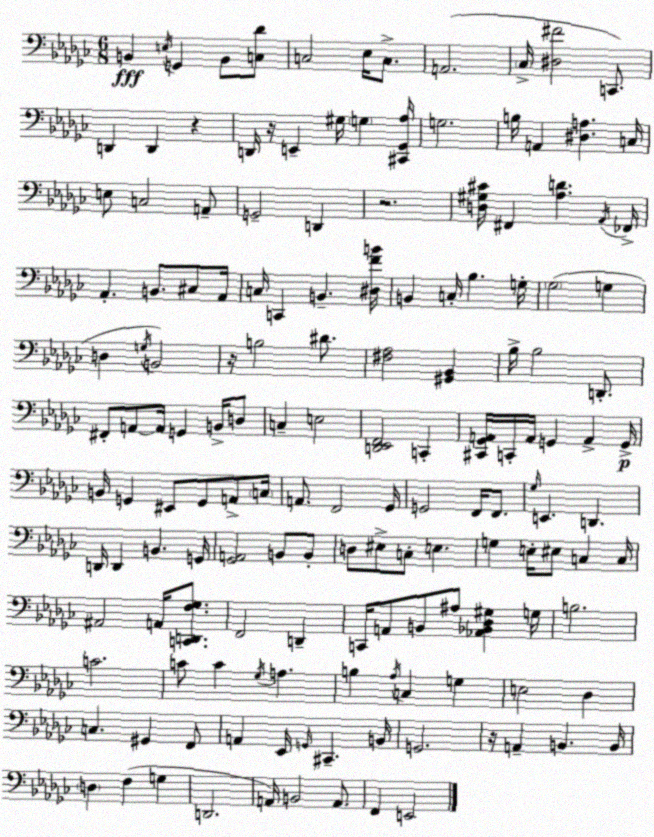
X:1
T:
M:6/8
L:1/8
K:Ebm clef=bass
!fff!=B,,2 {/=E,/2} =G,,2 =B,, [=C,D] | =C,4 E,/2 !accent!=C,3/2 | (=A,,6 | !accent!C,/2 [^D,^F]4 =C,,3/2) |
=D,,2 =D,,2 z2 | =D,,/2 z/2 !tenuto!=E,,2 ^G,/2 =G,2 [^C,,_G,,A,]/2 | =G,6 | =B,/2 =A,,2 [^D,=A,]3 =C,/2 |
=E, =C,4 !tenuto!=A,, | !tenuto!=G,,4 =D,,2 | z6 | [=D,^G,^C]/2 ^F,,2 [A,=D]3 {/A,,/2} !accent!_F,,/2 |
.A,,3 =B,,3/2 ^C, A,,/2 | =C,/2 =C,,2 !tenuto!=B,,3 [^D,F=B]/2 | =B,,2 .=C,/2 _B,3 .=G,/2 | (G,4 =G,2 |
=D,2 {/=G,/2} =B,,4) | z/2 =B,4 ^D3/2 | [^F,A,]4 [^G,,B,,]2 | !accent!B,/2 B,4 .=D,,3/2 |
.^F,, =A,,- =A,,/2 =G,,2 !accent!=B,,/2 =D, | !tenuto!=C,2 =E,4 | [=D,,E,,F,,]4 .=C,,2 | [^C,,G,,=A,,]/2 .=C,,/2 =A,,/2 =G,,2 !accent!=A,,2 !p!!accent!=G,,/2 |
=B,,/2 =G,,2 ^E,, =G,, !accent!=A,, =C,/2 | =A,,3/2 F,,4 G,,/2 | =G,,4 F,,/2 F,,3/2 | {G,/2} =E,,3 =D,,3 |
=D,,/2 =D,,2 =B,,3 =G,,/2 | [G,,=A,,]4 =B,, .=B,, | =D, !accent!^E, .=C, =E,3 | =G,2 .=E,/2 ^E, =C,2 =C,/2 |
^A,,4 =A,,/2 [=C,,=D,,F,G,]3/2 | F,,4 !tenuto!=D,,2 | =C,,/2 =A,, =B,, ^A, [_A,,_B,,D,^G,]2 =G,/2 | =B,6 |
=C6 | =C =C2 {/G,/2} =A,3 | =B,2 {/A,/2} =C,2 =G,2 | =E,4 D,2 |
=C,3 ^G,,2 F,, | =A,,2 E,,/2 {=G,,/2} !tenuto!^C,,3 =B,,/2 | =G,,6 | z/2 !tenuto!=A,,2 =B,,3 =B,,/2 |
=D,2 (F,2 =G,2 | =D,,6 | =A,,/2) =B,,4 =A,,3/2 | F,,2 =E,,4 |]